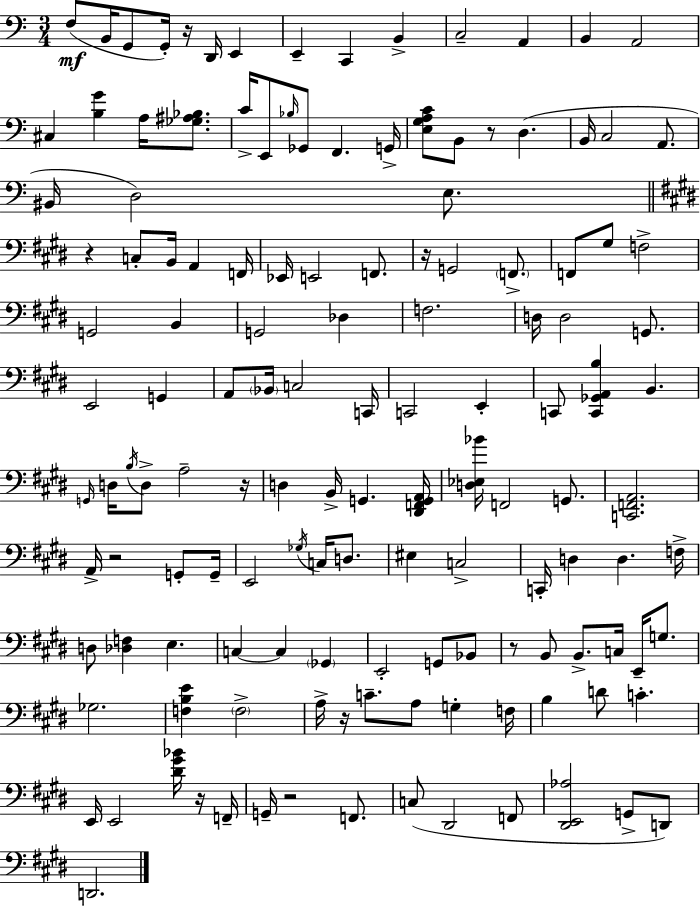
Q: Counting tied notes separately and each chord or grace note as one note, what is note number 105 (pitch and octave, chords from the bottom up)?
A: [F3,B3,E4]